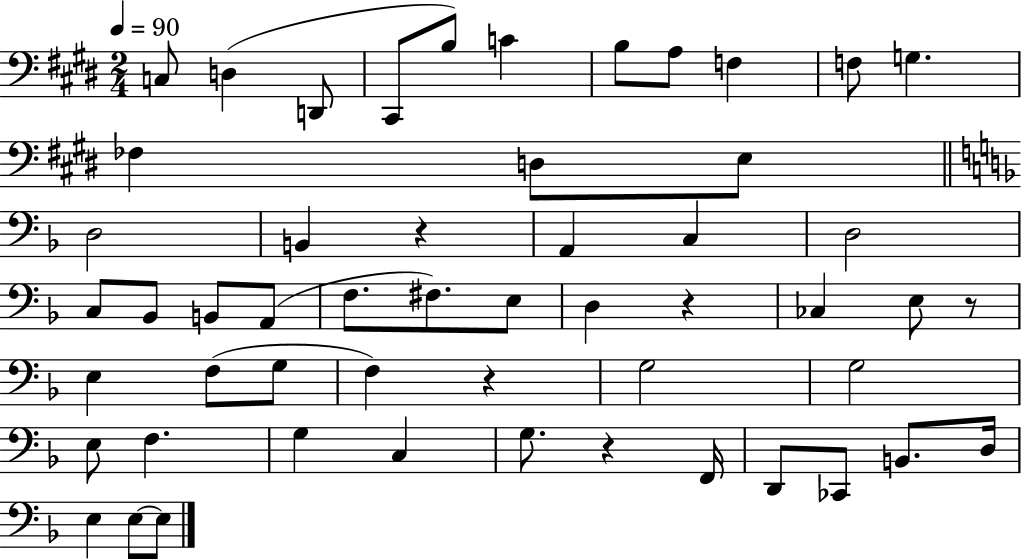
X:1
T:
M:2/4
L:1/8
Q:1/4=90
K:E clef=bass
=C, (=D,2 =D,, | C,, B,) =C2 | B, A, =F,2 | =F, =G,3 |
_F,2 =D, E, ||
K:F clef=bass
D,4 | =B,,2 z2 | A,,2 C,2 | D,4 |
C, B,, =B,, (A,, | F,3/2 ^F,3/2) E, | D,2 z2 | _C,2 E, z |
E,2 (F, G, | F,2) z2 | G,4 | G,4 |
E, F,3 | G,2 C,2 | G,3/2 z2 F,,/2 | D,, _C,, =B,,3/2 D,/2 |
E,2 E,- E, |]